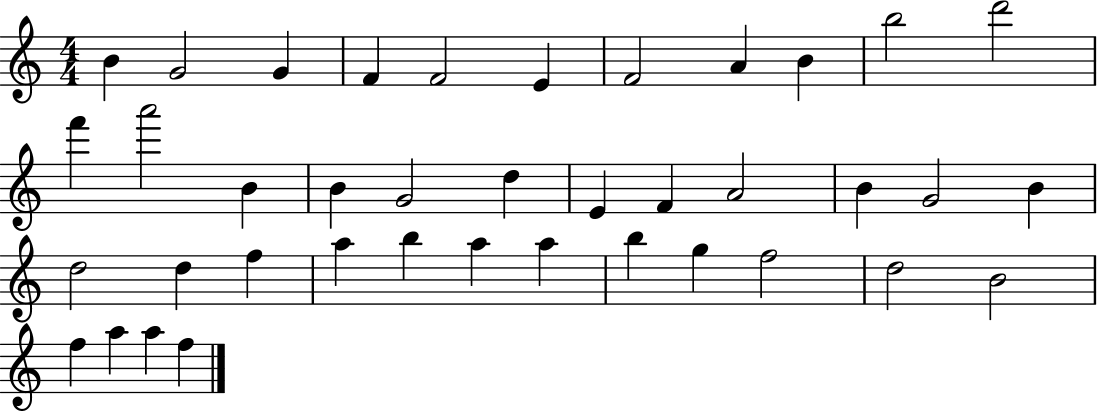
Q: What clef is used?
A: treble